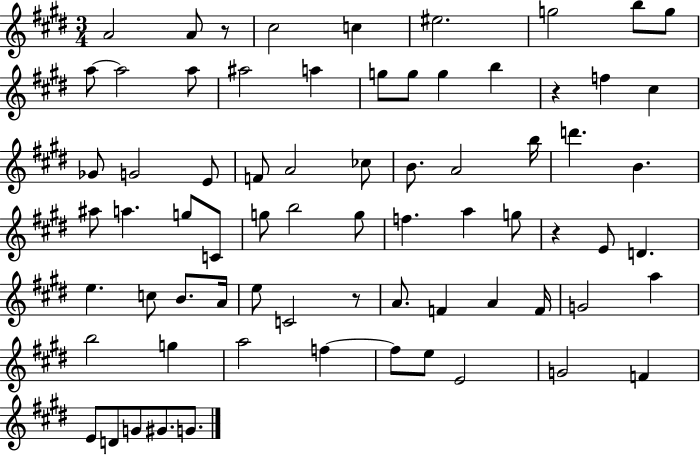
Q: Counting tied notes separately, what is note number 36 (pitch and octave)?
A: B5